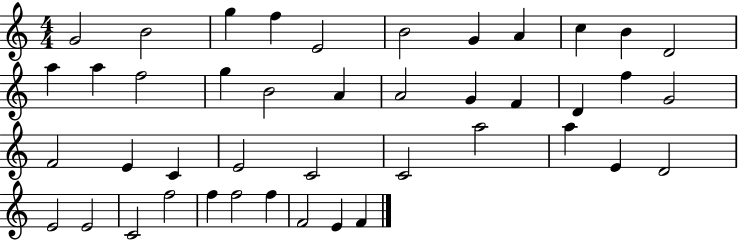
X:1
T:
M:4/4
L:1/8
K:C
G4 B4 | g2 f2 E4 | B4 G2 A2 | c2 B2 D4 |
a2 a2 f4 | g2 B4 A2 | A4 G2 F2 | D2 f2 G4 |
F4 E2 C2 | E4 C4 | C4 a4 | a2 E2 D4 |
E4 E4 | C4 f4 | f2 f4 f2 | F4 E2 F2 |]